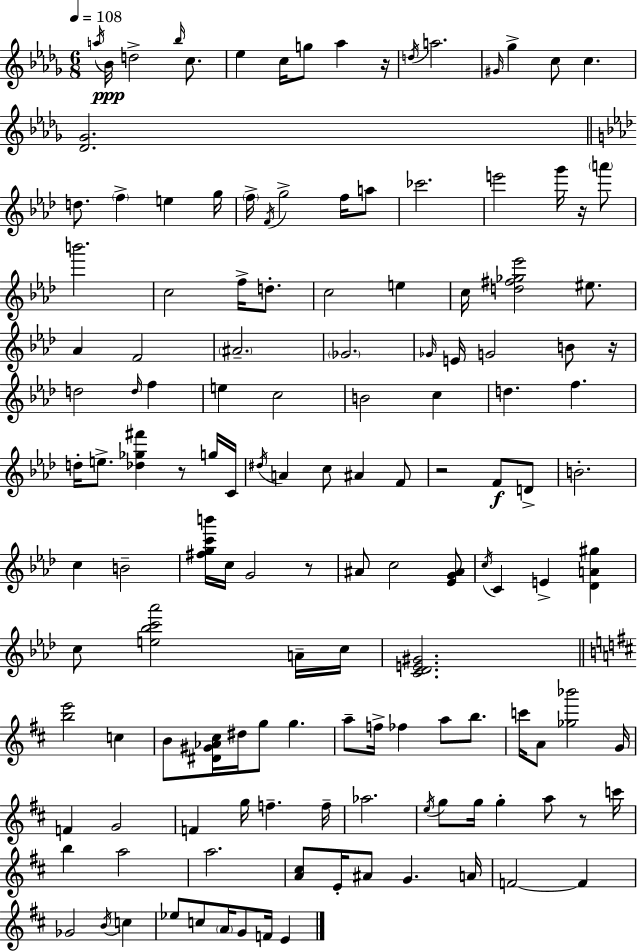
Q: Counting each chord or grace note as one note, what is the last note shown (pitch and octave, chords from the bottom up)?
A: E4